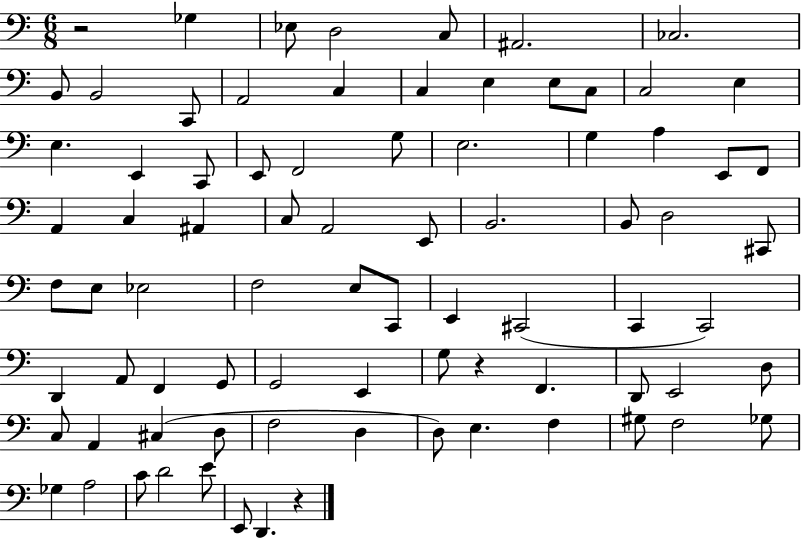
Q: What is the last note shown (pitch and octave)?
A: D2